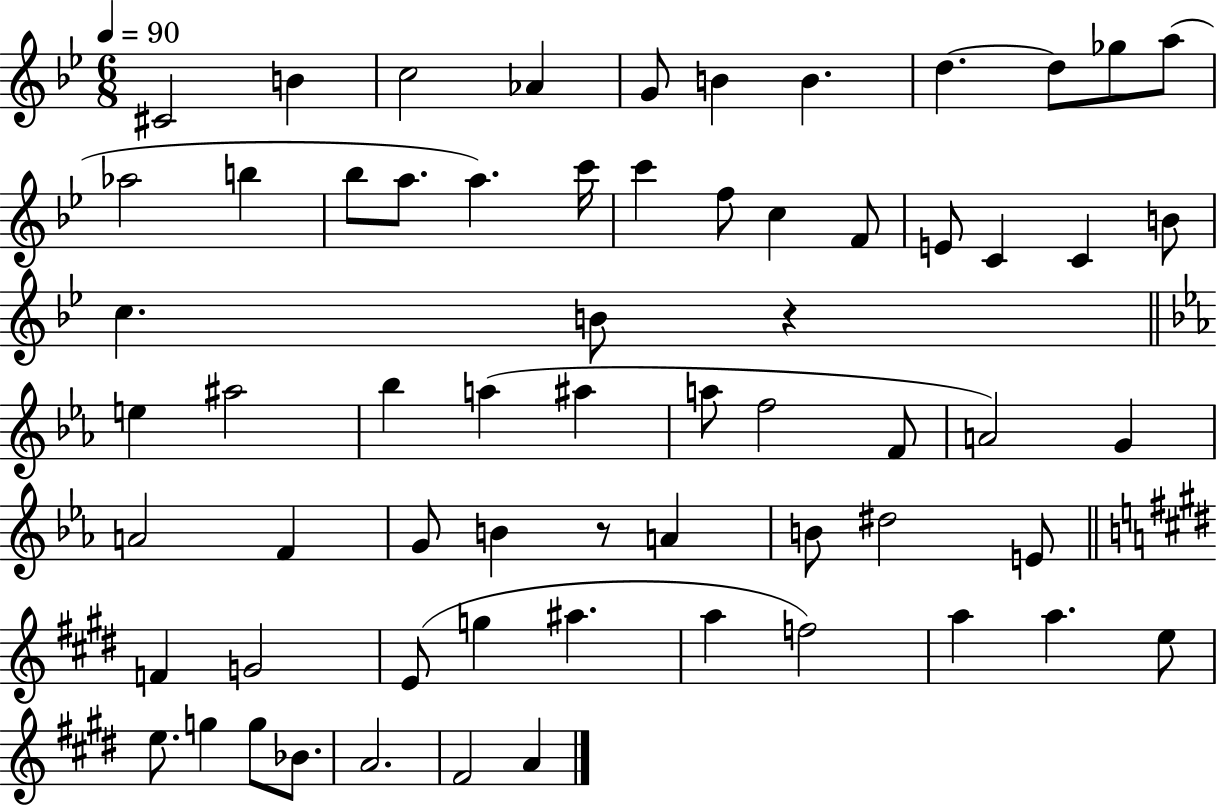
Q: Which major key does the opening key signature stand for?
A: Bb major